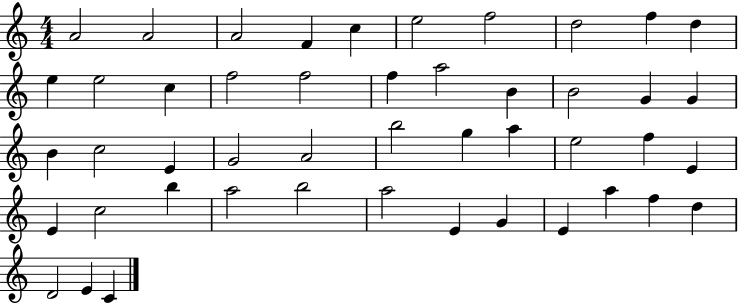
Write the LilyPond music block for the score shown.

{
  \clef treble
  \numericTimeSignature
  \time 4/4
  \key c \major
  a'2 a'2 | a'2 f'4 c''4 | e''2 f''2 | d''2 f''4 d''4 | \break e''4 e''2 c''4 | f''2 f''2 | f''4 a''2 b'4 | b'2 g'4 g'4 | \break b'4 c''2 e'4 | g'2 a'2 | b''2 g''4 a''4 | e''2 f''4 e'4 | \break e'4 c''2 b''4 | a''2 b''2 | a''2 e'4 g'4 | e'4 a''4 f''4 d''4 | \break d'2 e'4 c'4 | \bar "|."
}